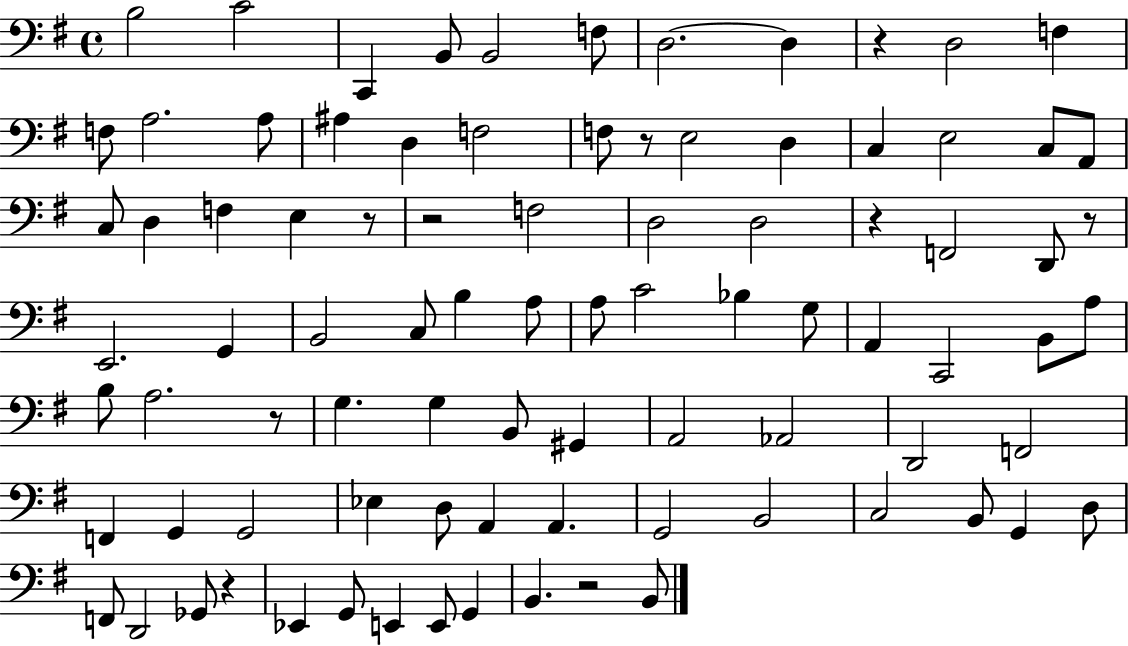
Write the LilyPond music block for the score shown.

{
  \clef bass
  \time 4/4
  \defaultTimeSignature
  \key g \major
  b2 c'2 | c,4 b,8 b,2 f8 | d2.~ d4 | r4 d2 f4 | \break f8 a2. a8 | ais4 d4 f2 | f8 r8 e2 d4 | c4 e2 c8 a,8 | \break c8 d4 f4 e4 r8 | r2 f2 | d2 d2 | r4 f,2 d,8 r8 | \break e,2. g,4 | b,2 c8 b4 a8 | a8 c'2 bes4 g8 | a,4 c,2 b,8 a8 | \break b8 a2. r8 | g4. g4 b,8 gis,4 | a,2 aes,2 | d,2 f,2 | \break f,4 g,4 g,2 | ees4 d8 a,4 a,4. | g,2 b,2 | c2 b,8 g,4 d8 | \break f,8 d,2 ges,8 r4 | ees,4 g,8 e,4 e,8 g,4 | b,4. r2 b,8 | \bar "|."
}